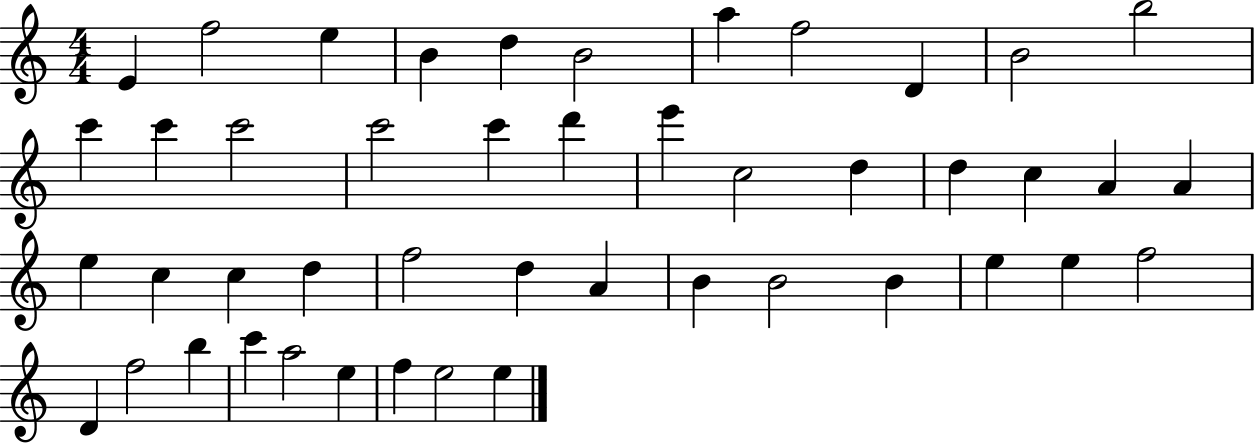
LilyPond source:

{
  \clef treble
  \numericTimeSignature
  \time 4/4
  \key c \major
  e'4 f''2 e''4 | b'4 d''4 b'2 | a''4 f''2 d'4 | b'2 b''2 | \break c'''4 c'''4 c'''2 | c'''2 c'''4 d'''4 | e'''4 c''2 d''4 | d''4 c''4 a'4 a'4 | \break e''4 c''4 c''4 d''4 | f''2 d''4 a'4 | b'4 b'2 b'4 | e''4 e''4 f''2 | \break d'4 f''2 b''4 | c'''4 a''2 e''4 | f''4 e''2 e''4 | \bar "|."
}